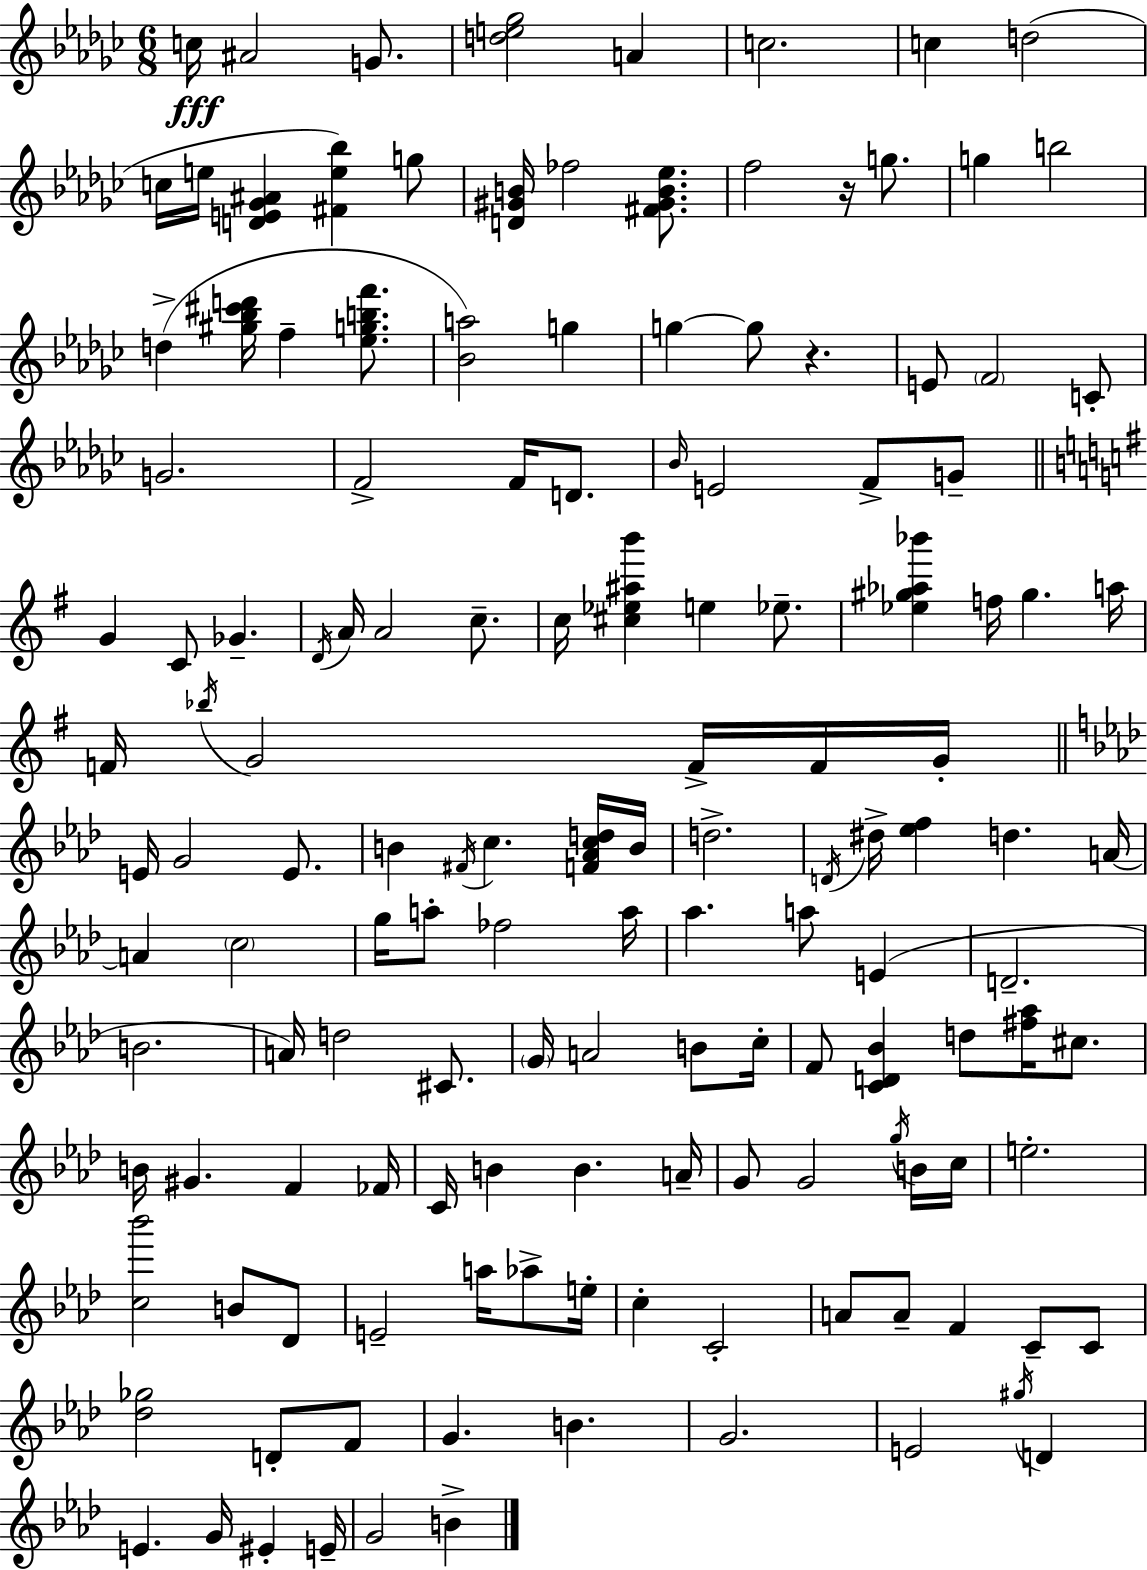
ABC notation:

X:1
T:
M:6/8
L:1/8
K:Ebm
!fff!=c/2 ^A4 =G3/2 | [=d=eg]4 =A2 | =c6 | =c2 (=d4 |
=c/2 =e/2 [=D=EG^A]2 [^F=eb]2) =g | [=D^G=B]/2 _f4 [^F^G=Be]3/2 | f4 z/2 =g3/2 | =g2 =b4 |
(!accent!=d2 [^gb^c'=d']/2 !tenuto!f2 [e=g=bf']3/2 | [B=a]4) =g2 | =g2- =g z3 | =E F4 .=C |
=G6 | !accent!F4 F/2 =D3/2 | {B/2} =E4 !accent!F !tenuto!=G ||
K:Em
G2 C !tenuto!_G3 | {/D/2} A/2 A4 !tenuto!c3/2 | c/2 [^c_e^ab']2 =e2 !tenuto!_e3/2 | [_e^g_a_b']2 =f/2 ^g3 =a/2 |
=F/2 {/_b/2} G4 !accent!=F/2 =F/2 .G/2 ||
K:Ab
=E/2 G4 =E3/2 | =B2 {/^F/2} c3 [=FAc=d]/2 =B/2 | !accent!=d6 | {/=D/2} !accent!^d/2 [ef]2 =d3 =A/2- |
=A2 c4 | g/2 .=a _f4 =a/2 | a3 =a (=E2 | !tenuto!=D6 |
=B6 | =A/2) =d4 ^C3/2 | G/2 =A4 =B .c/2 | F [C=DB]2 =d [^fa]/2 ^c3/2 |
=B/2 ^G3 F2 _F/2 | C/2 =B2 =B3 !tenuto!=A/2 | G G4 {/g/2} =B/2 c/2 | .=e6 |
[cb']4 =B D | !tenuto!=E4 =a/2 !accent!_a .=e/2 | .c2 .C4 | =A !tenuto!=A F2 !tenuto!C C |
[d_g]4 .=D F | G3 =B3 | G6 | =E4 {/^g/2} =D2 |
=E3 G/2 .^E2 !tenuto!=E/2 | G4 !accent!=B2 |]